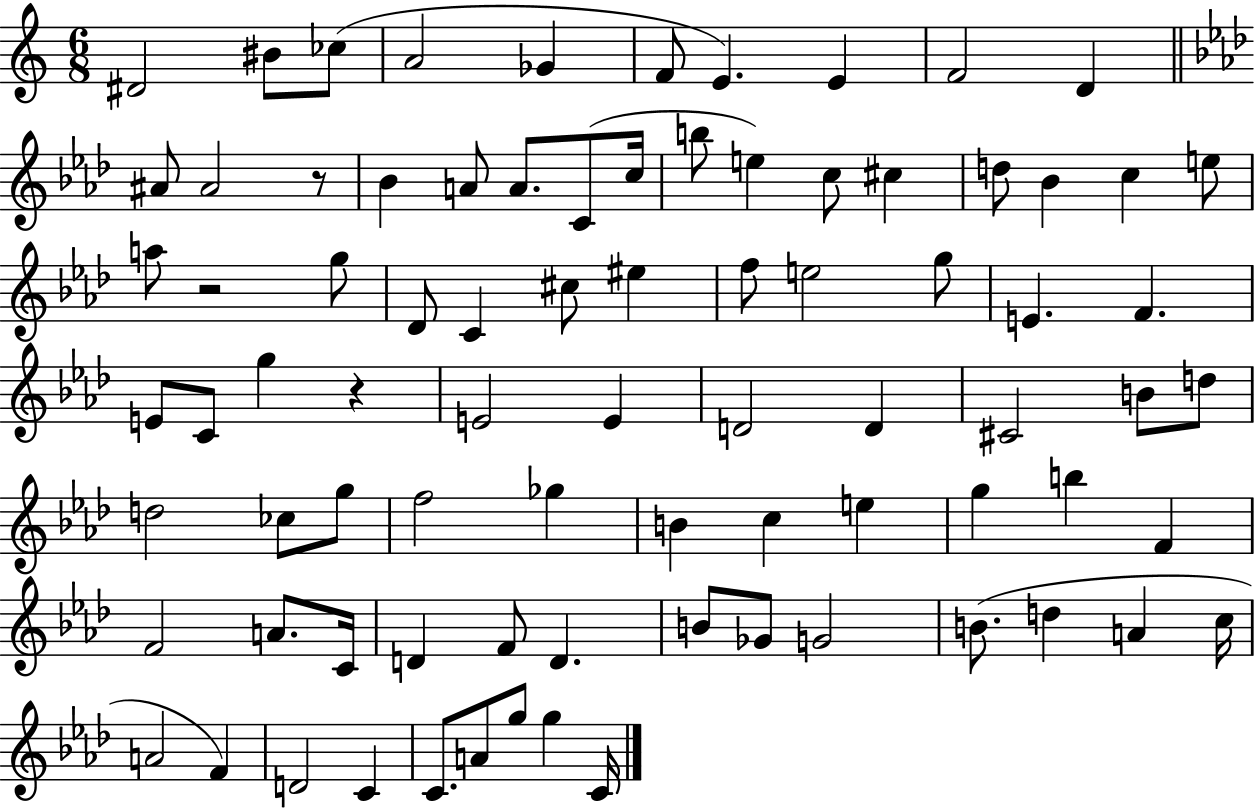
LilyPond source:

{
  \clef treble
  \numericTimeSignature
  \time 6/8
  \key c \major
  dis'2 bis'8 ces''8( | a'2 ges'4 | f'8 e'4.) e'4 | f'2 d'4 | \break \bar "||" \break \key aes \major ais'8 ais'2 r8 | bes'4 a'8 a'8. c'8( c''16 | b''8 e''4) c''8 cis''4 | d''8 bes'4 c''4 e''8 | \break a''8 r2 g''8 | des'8 c'4 cis''8 eis''4 | f''8 e''2 g''8 | e'4. f'4. | \break e'8 c'8 g''4 r4 | e'2 e'4 | d'2 d'4 | cis'2 b'8 d''8 | \break d''2 ces''8 g''8 | f''2 ges''4 | b'4 c''4 e''4 | g''4 b''4 f'4 | \break f'2 a'8. c'16 | d'4 f'8 d'4. | b'8 ges'8 g'2 | b'8.( d''4 a'4 c''16 | \break a'2 f'4) | d'2 c'4 | c'8. a'8 g''8 g''4 c'16 | \bar "|."
}